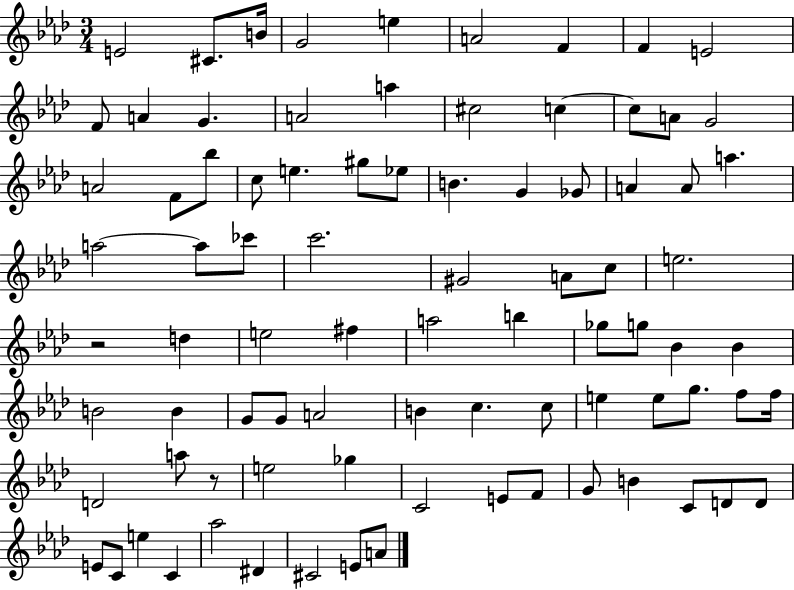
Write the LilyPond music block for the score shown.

{
  \clef treble
  \numericTimeSignature
  \time 3/4
  \key aes \major
  e'2 cis'8. b'16 | g'2 e''4 | a'2 f'4 | f'4 e'2 | \break f'8 a'4 g'4. | a'2 a''4 | cis''2 c''4~ | c''8 a'8 g'2 | \break a'2 f'8 bes''8 | c''8 e''4. gis''8 ees''8 | b'4. g'4 ges'8 | a'4 a'8 a''4. | \break a''2~ a''8 ces'''8 | c'''2. | gis'2 a'8 c''8 | e''2. | \break r2 d''4 | e''2 fis''4 | a''2 b''4 | ges''8 g''8 bes'4 bes'4 | \break b'2 b'4 | g'8 g'8 a'2 | b'4 c''4. c''8 | e''4 e''8 g''8. f''8 f''16 | \break d'2 a''8 r8 | e''2 ges''4 | c'2 e'8 f'8 | g'8 b'4 c'8 d'8 d'8 | \break e'8 c'8 e''4 c'4 | aes''2 dis'4 | cis'2 e'8 a'8 | \bar "|."
}